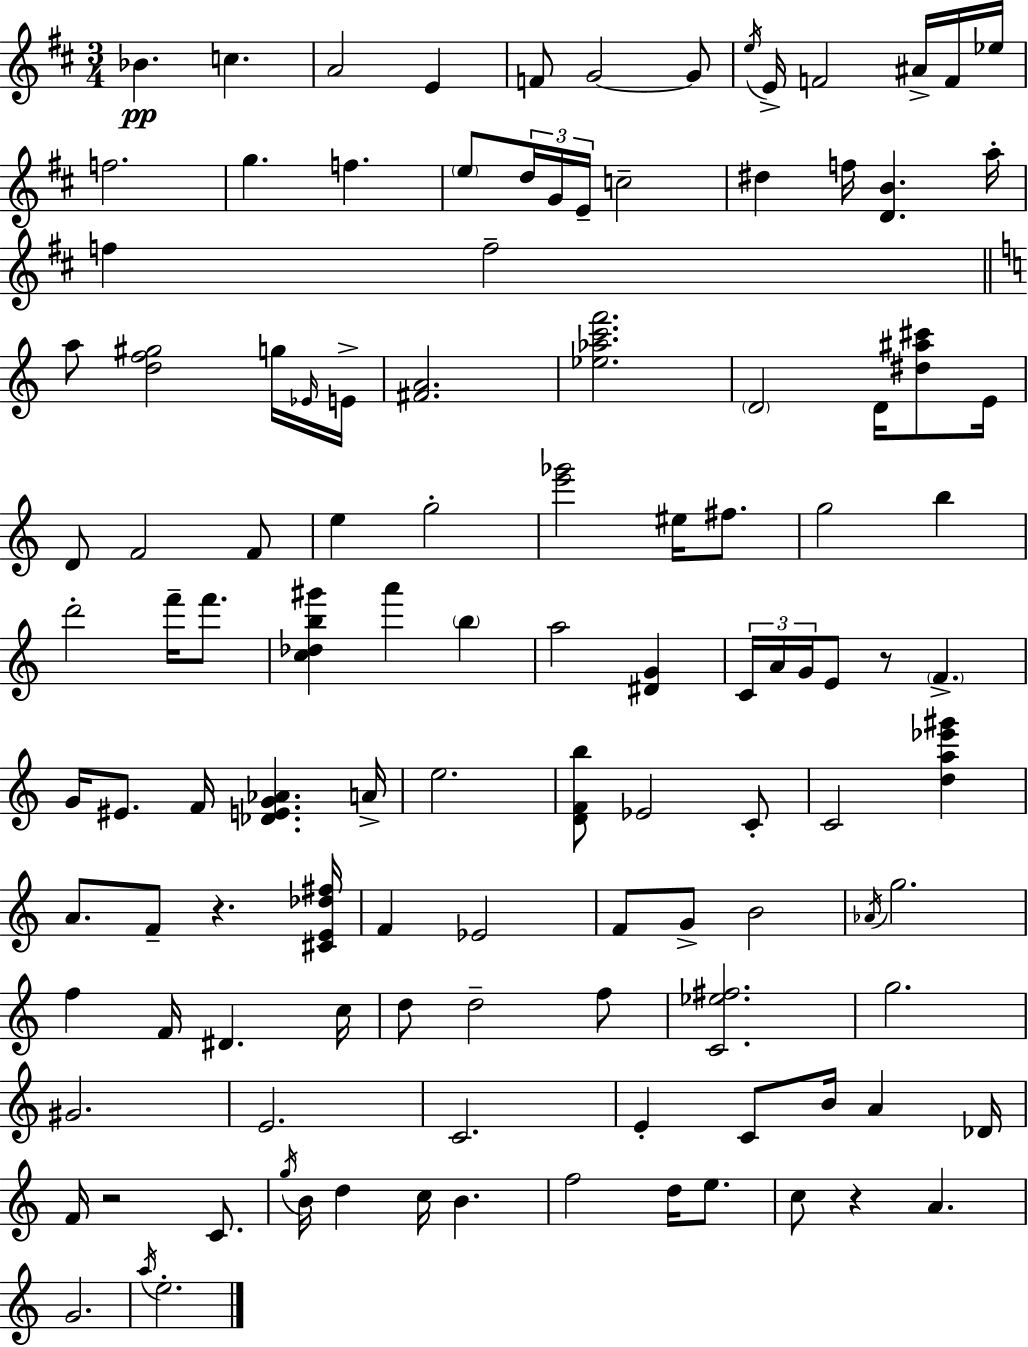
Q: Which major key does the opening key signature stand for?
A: D major